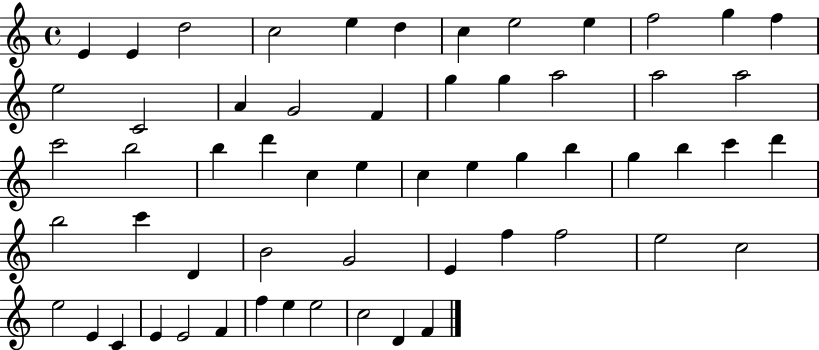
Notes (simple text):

E4/q E4/q D5/h C5/h E5/q D5/q C5/q E5/h E5/q F5/h G5/q F5/q E5/h C4/h A4/q G4/h F4/q G5/q G5/q A5/h A5/h A5/h C6/h B5/h B5/q D6/q C5/q E5/q C5/q E5/q G5/q B5/q G5/q B5/q C6/q D6/q B5/h C6/q D4/q B4/h G4/h E4/q F5/q F5/h E5/h C5/h E5/h E4/q C4/q E4/q E4/h F4/q F5/q E5/q E5/h C5/h D4/q F4/q